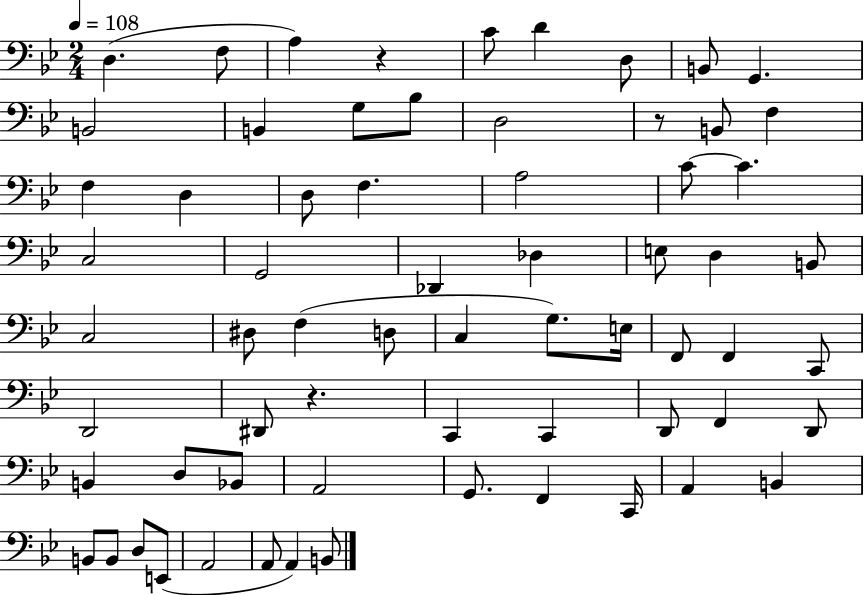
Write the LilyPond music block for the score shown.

{
  \clef bass
  \numericTimeSignature
  \time 2/4
  \key bes \major
  \tempo 4 = 108
  d4.( f8 | a4) r4 | c'8 d'4 d8 | b,8 g,4. | \break b,2 | b,4 g8 bes8 | d2 | r8 b,8 f4 | \break f4 d4 | d8 f4. | a2 | c'8~ c'4. | \break c2 | g,2 | des,4 des4 | e8 d4 b,8 | \break c2 | dis8 f4( d8 | c4 g8.) e16 | f,8 f,4 c,8 | \break d,2 | dis,8 r4. | c,4 c,4 | d,8 f,4 d,8 | \break b,4 d8 bes,8 | a,2 | g,8. f,4 c,16 | a,4 b,4 | \break b,8 b,8 d8 e,8( | a,2 | a,8 a,4) b,8 | \bar "|."
}